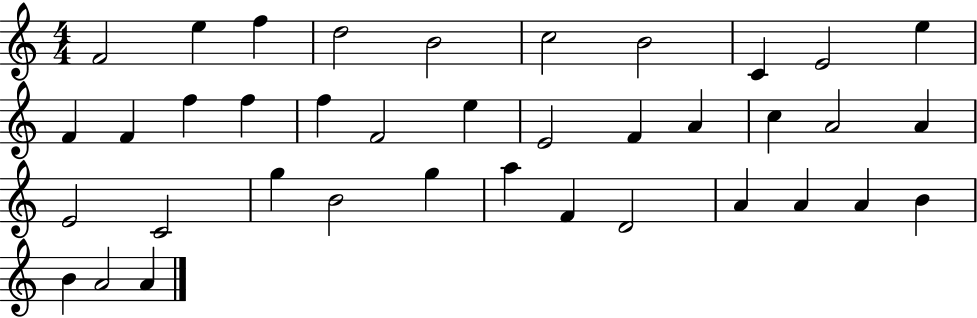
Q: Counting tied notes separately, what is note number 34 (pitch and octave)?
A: A4